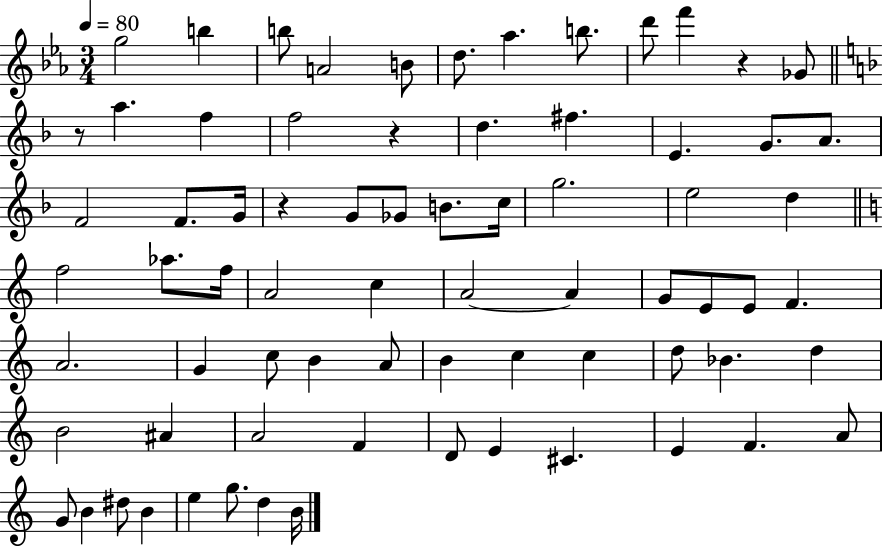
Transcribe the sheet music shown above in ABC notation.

X:1
T:
M:3/4
L:1/8
Q:1/4=80
K:Eb
g4 =b2 | =b =A4 =B | d3/2 a3 =b3/2 | d' f'2 z2 _G ||
K:Dm
z a3 f2 | f4 z2 | d3 ^f3 | E3 G3/2 A3/2 |
F4 F3/2 G/2 | z2 G _G =B3/2 c/2 | g6 | e4 d2 ||
K:C
f4 _a3/2 f/2 | A4 c2 | A4- A2 | G E E F3 |
A6 | G2 c B2 A | B2 c2 c2 | d _B3 d2 |
B4 ^A2 | A4 F2 | D E2 ^C3 | E2 F3 A |
G B2 ^d B2 | e2 g3/2 d2 B/2 |]